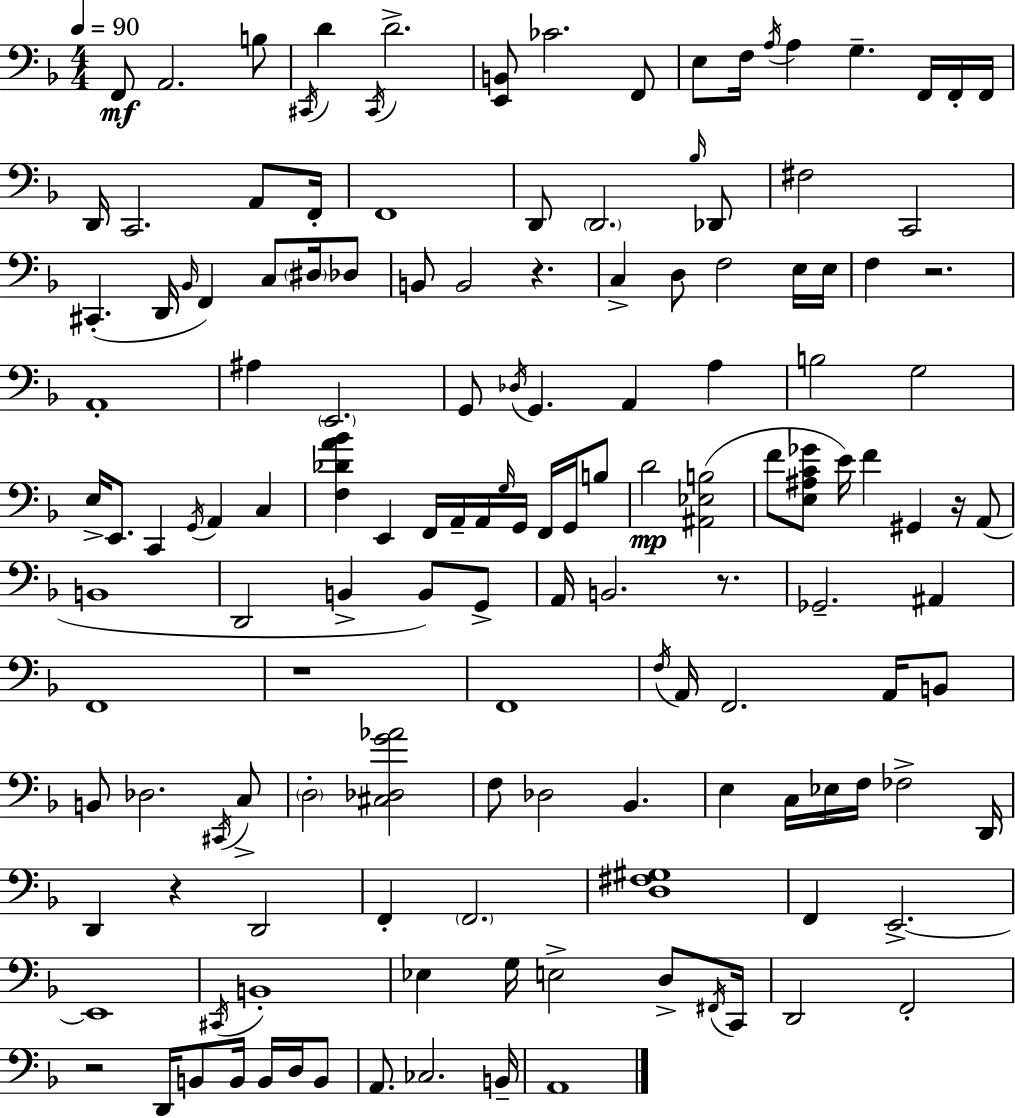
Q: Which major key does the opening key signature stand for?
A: F major